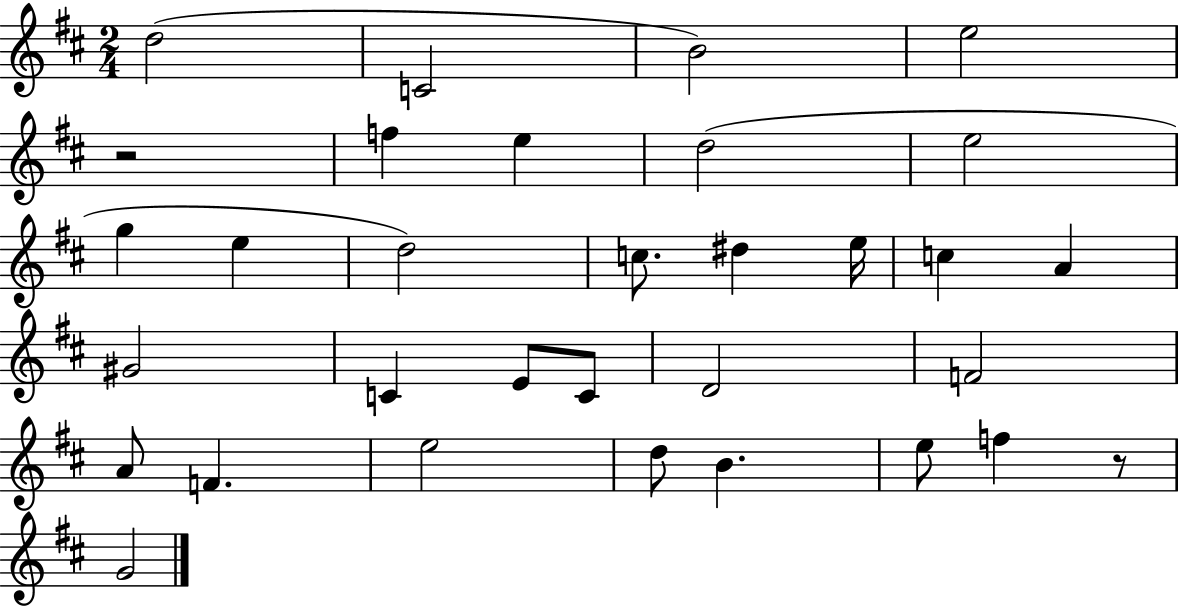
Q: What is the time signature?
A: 2/4